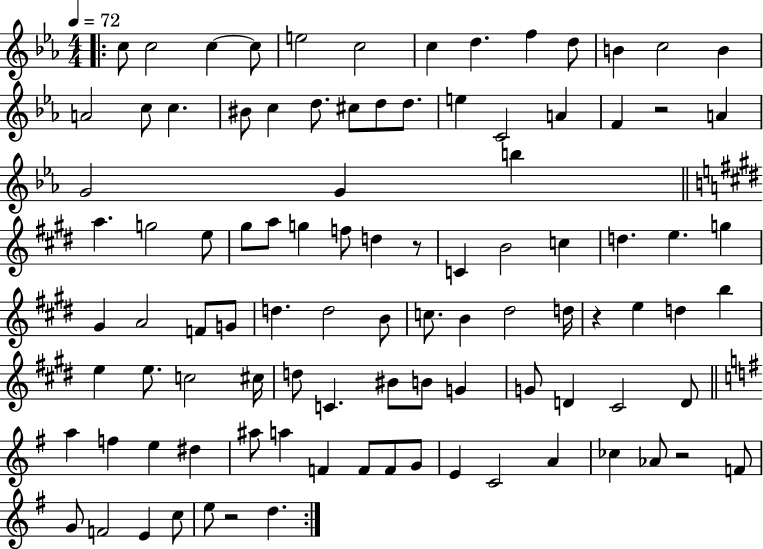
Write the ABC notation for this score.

X:1
T:
M:4/4
L:1/8
Q:1/4=72
K:Eb
|: c c4 c2- c | =e4 c4 | c2 d3 f2 d | =B2 c4 =B2 |
=A4 c c3 | ^B c2 d3/2 ^c d d3/2 | =e2 C4 =A2 | F2 z4 =A2 |
G4 G2 =b2 ||
K:E
a3 =g4 e | g a =g2 =f =d2 z | =C2 B4 =c2 | =d3 e3 =g2 |
G2 A4 =F =G | =d3 =d4 B | =c3/2 B2 d4 =d/2 | z2 e2 =d2 b2 |
e2 e3/2 =c4 ^c/2 | =d =C3 ^B =B =G2 | =G =D2 C4 =D ||
K:G
a2 =f2 e2 ^d2 | ^a =a2 =F2 =F =F G | E2 C4 A2 | _c2 _A z4 =F |
G =F4 E2 c | e z4 d3 :|